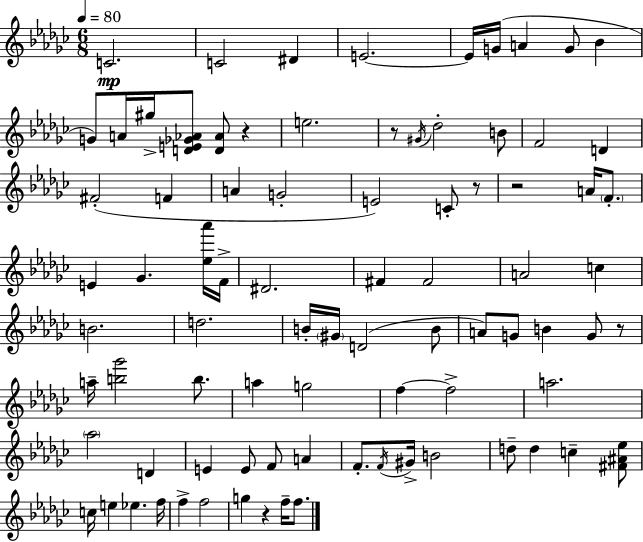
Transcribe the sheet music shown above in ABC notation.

X:1
T:
M:6/8
L:1/8
Q:1/4=80
K:Ebm
!mp!=C6 | =C4 ^D2 | =E6- | =E/2 (=G/2 =A2 =G B2 |
=G) =A/2 !accent!^g/2 [=D=E_G_A] [=D_A] z2 | =e6 | z {/^G/2} .d4 =B | F4 =D2 |
(.^F4 =F2 | =A2 .=G4 | =E4) .=C z | z4 =A/2 .F3/2 |
=E2 G3 [_ea']/2 !accent!F/2 | ^D6 | ^F2 ^F4 | =A4 =c2 |
=B6 | =d6 | .=B/2 ^G/2 (=D4 =B | =A) =G =B2 =G z |
!tenuto!=a/2 [=bg']4 =b3/2 | =a2 =g4 | f2- !accent!f4 | =a6 |
a4 =D2 | =E2 =E F =A2 | .F3/2 {/F/2} !accent!^G/2 =B4 | !tenuto!=d =d2 !tenuto!=c2 [^F^Ae] |
=c/2 =e2 _e3 f/2 | !accent!f2 f4 | =g2 z2 !tenuto!f/2 f3/2 |]